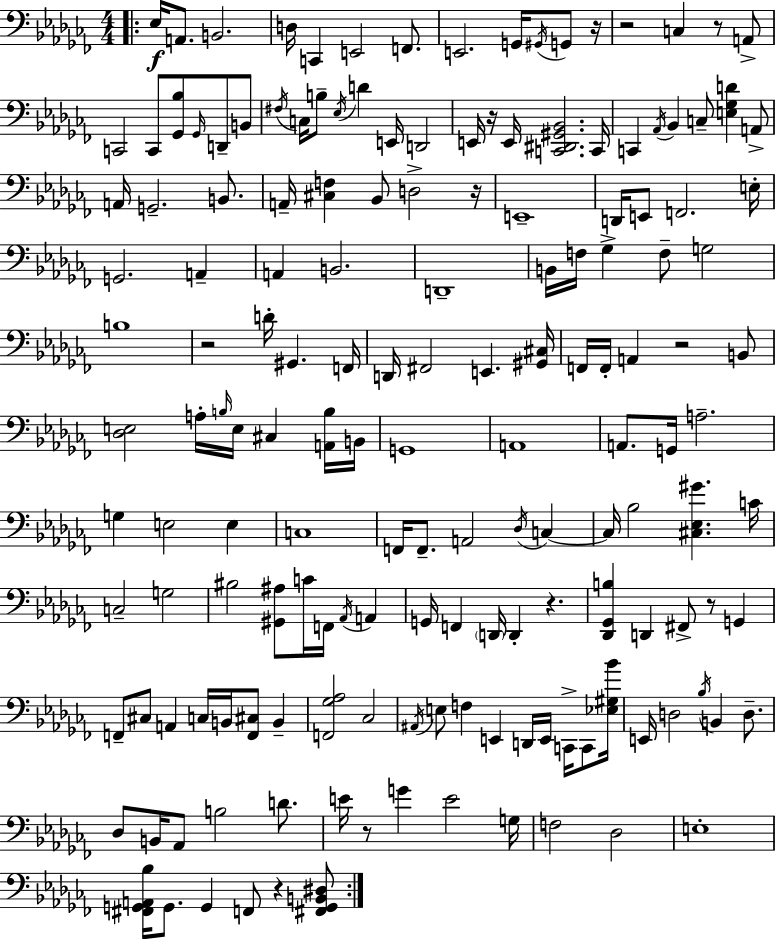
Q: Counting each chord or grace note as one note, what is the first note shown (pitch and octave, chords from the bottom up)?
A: Eb3